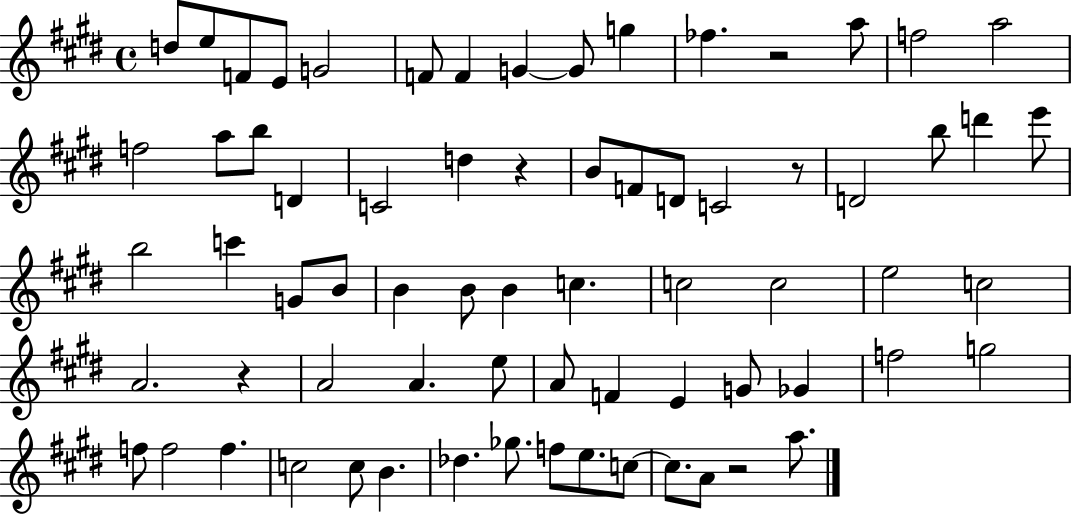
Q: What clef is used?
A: treble